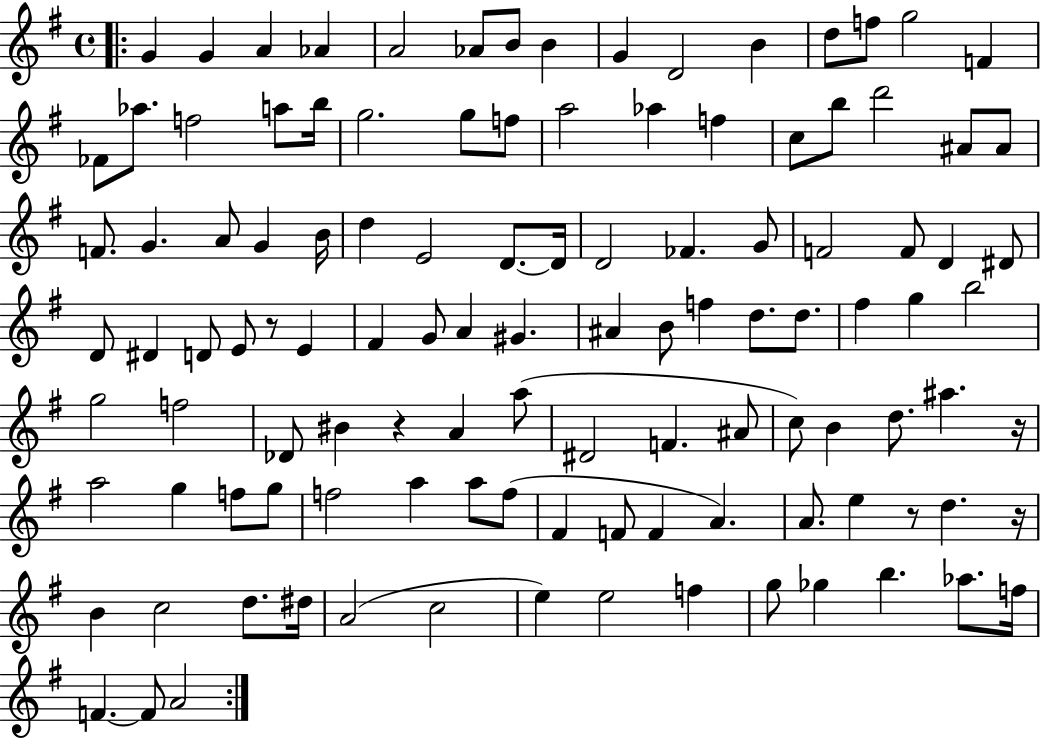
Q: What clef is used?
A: treble